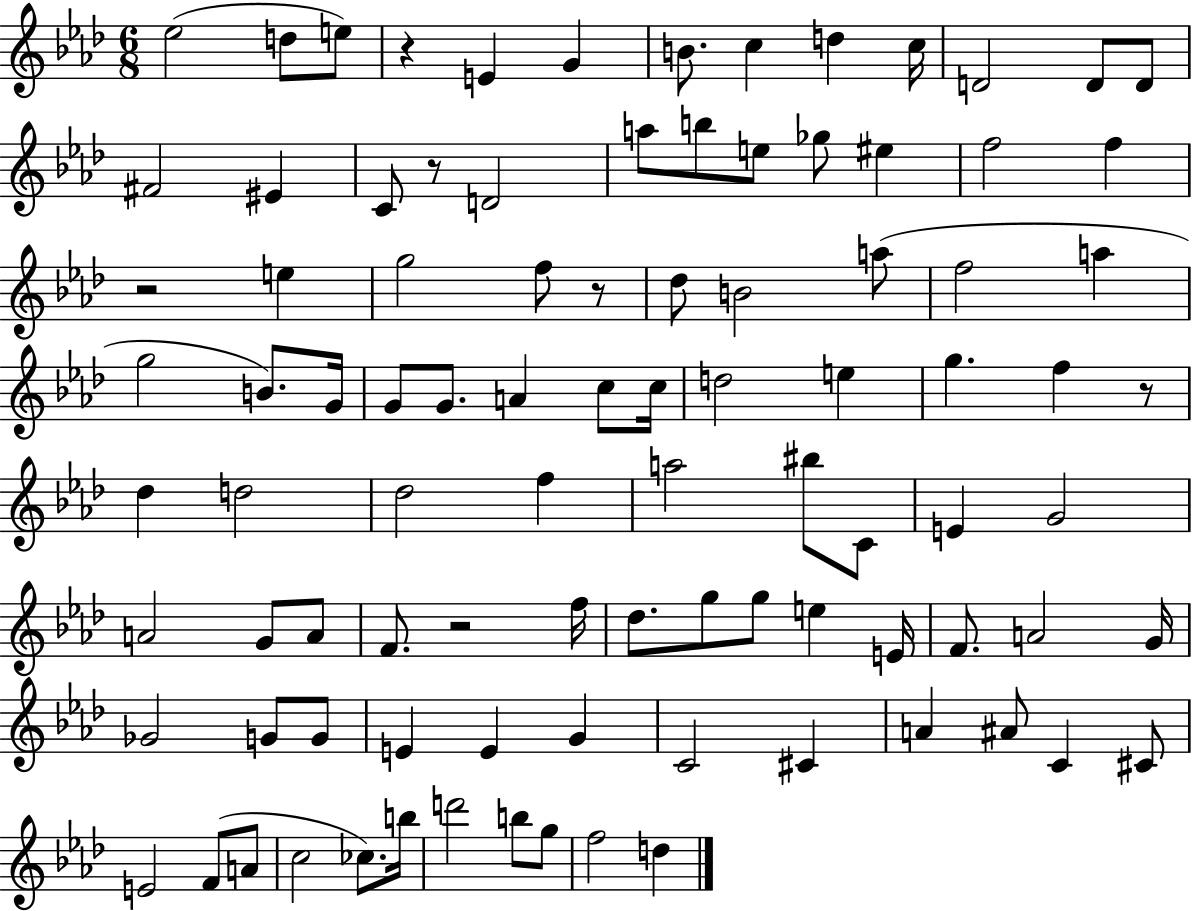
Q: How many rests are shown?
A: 6